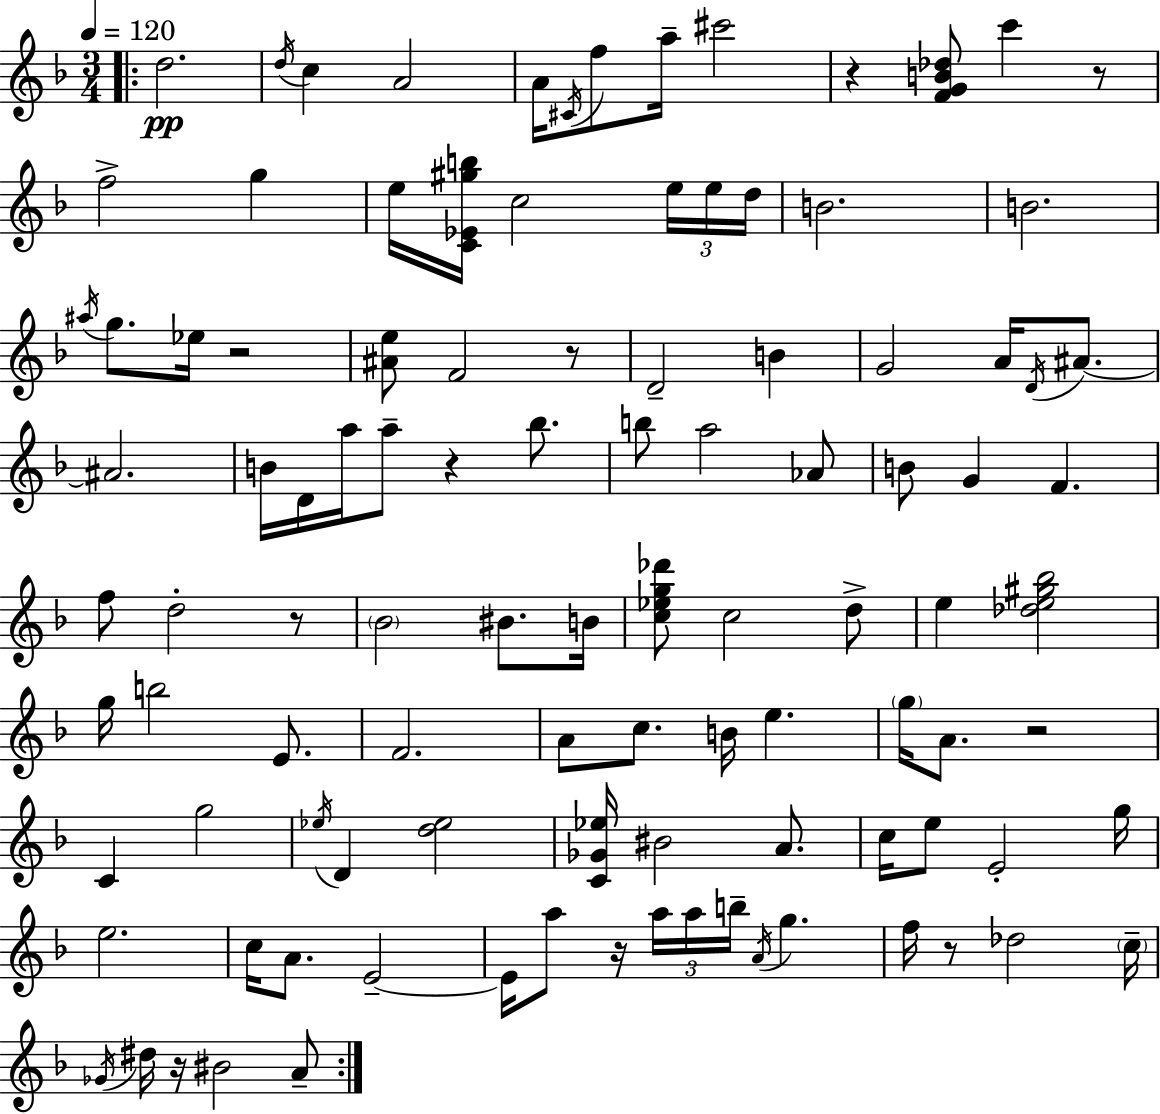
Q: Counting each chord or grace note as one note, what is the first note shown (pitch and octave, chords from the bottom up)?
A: D5